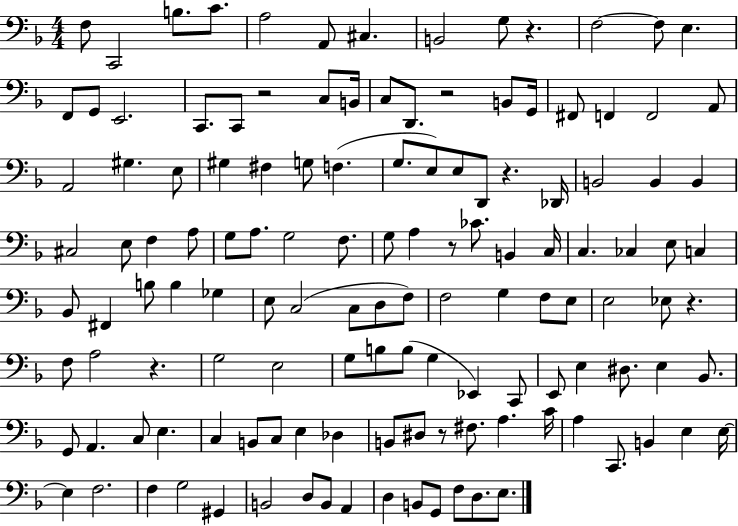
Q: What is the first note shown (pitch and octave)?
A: F3